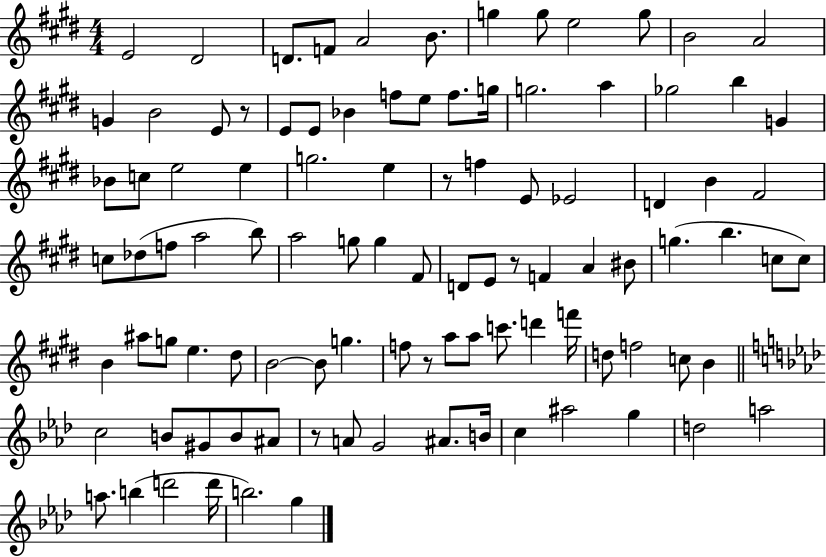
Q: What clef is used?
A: treble